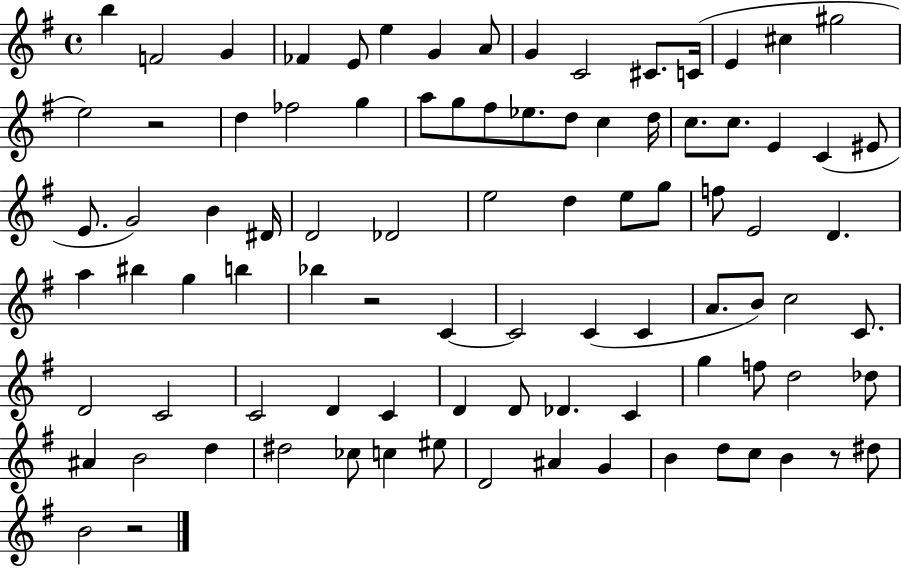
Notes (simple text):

B5/q F4/h G4/q Fb4/q E4/e E5/q G4/q A4/e G4/q C4/h C#4/e. C4/s E4/q C#5/q G#5/h E5/h R/h D5/q Fb5/h G5/q A5/e G5/e F#5/e Eb5/e. D5/e C5/q D5/s C5/e. C5/e. E4/q C4/q E#4/e E4/e. G4/h B4/q D#4/s D4/h Db4/h E5/h D5/q E5/e G5/e F5/e E4/h D4/q. A5/q B#5/q G5/q B5/q Bb5/q R/h C4/q C4/h C4/q C4/q A4/e. B4/e C5/h C4/e. D4/h C4/h C4/h D4/q C4/q D4/q D4/e Db4/q. C4/q G5/q F5/e D5/h Db5/e A#4/q B4/h D5/q D#5/h Cb5/e C5/q E#5/e D4/h A#4/q G4/q B4/q D5/e C5/e B4/q R/e D#5/e B4/h R/h